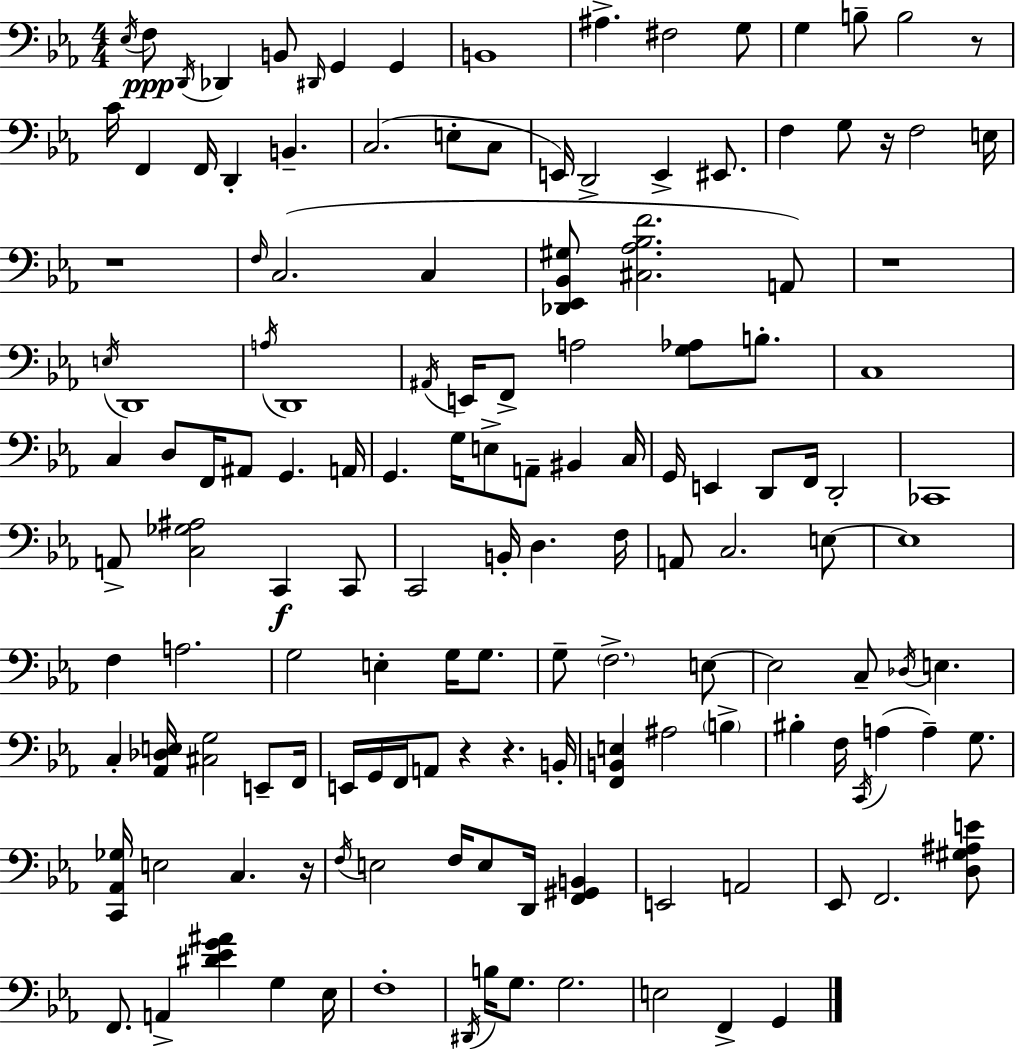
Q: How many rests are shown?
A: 7